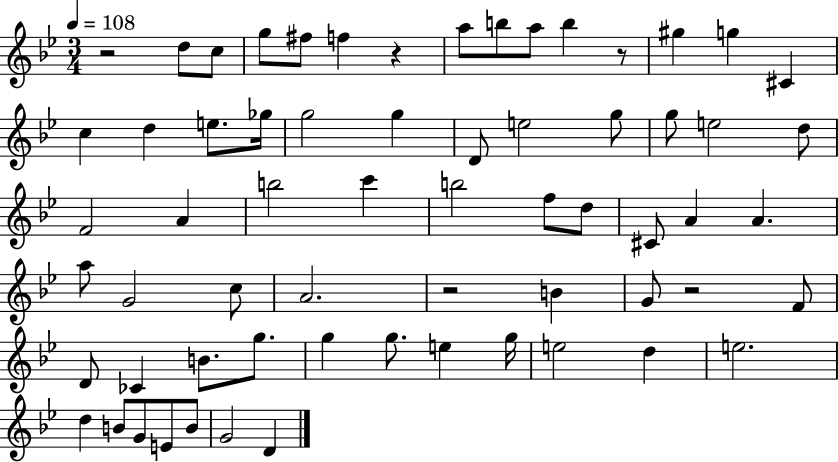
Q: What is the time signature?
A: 3/4